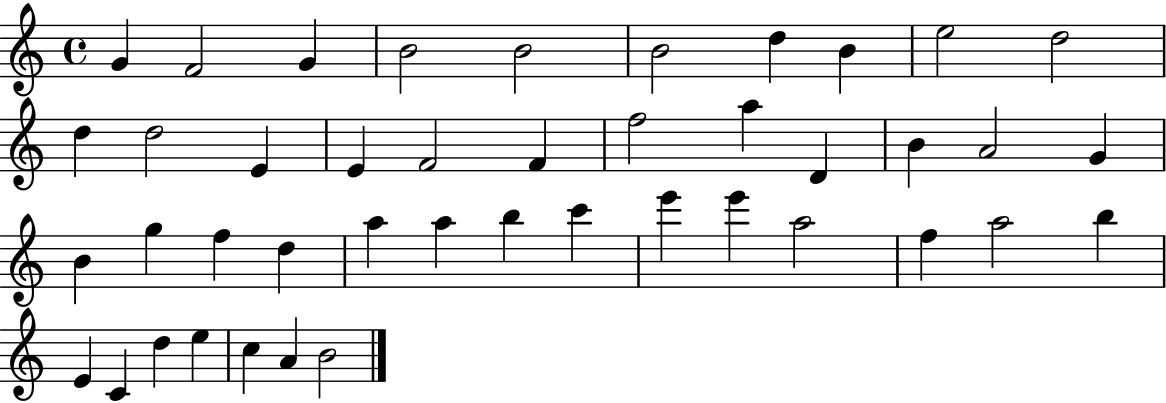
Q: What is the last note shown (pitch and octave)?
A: B4